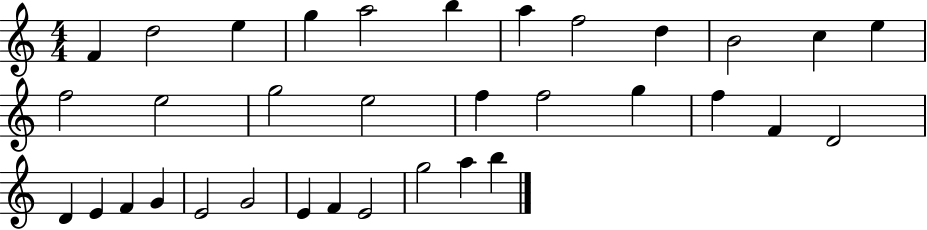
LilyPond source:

{
  \clef treble
  \numericTimeSignature
  \time 4/4
  \key c \major
  f'4 d''2 e''4 | g''4 a''2 b''4 | a''4 f''2 d''4 | b'2 c''4 e''4 | \break f''2 e''2 | g''2 e''2 | f''4 f''2 g''4 | f''4 f'4 d'2 | \break d'4 e'4 f'4 g'4 | e'2 g'2 | e'4 f'4 e'2 | g''2 a''4 b''4 | \break \bar "|."
}